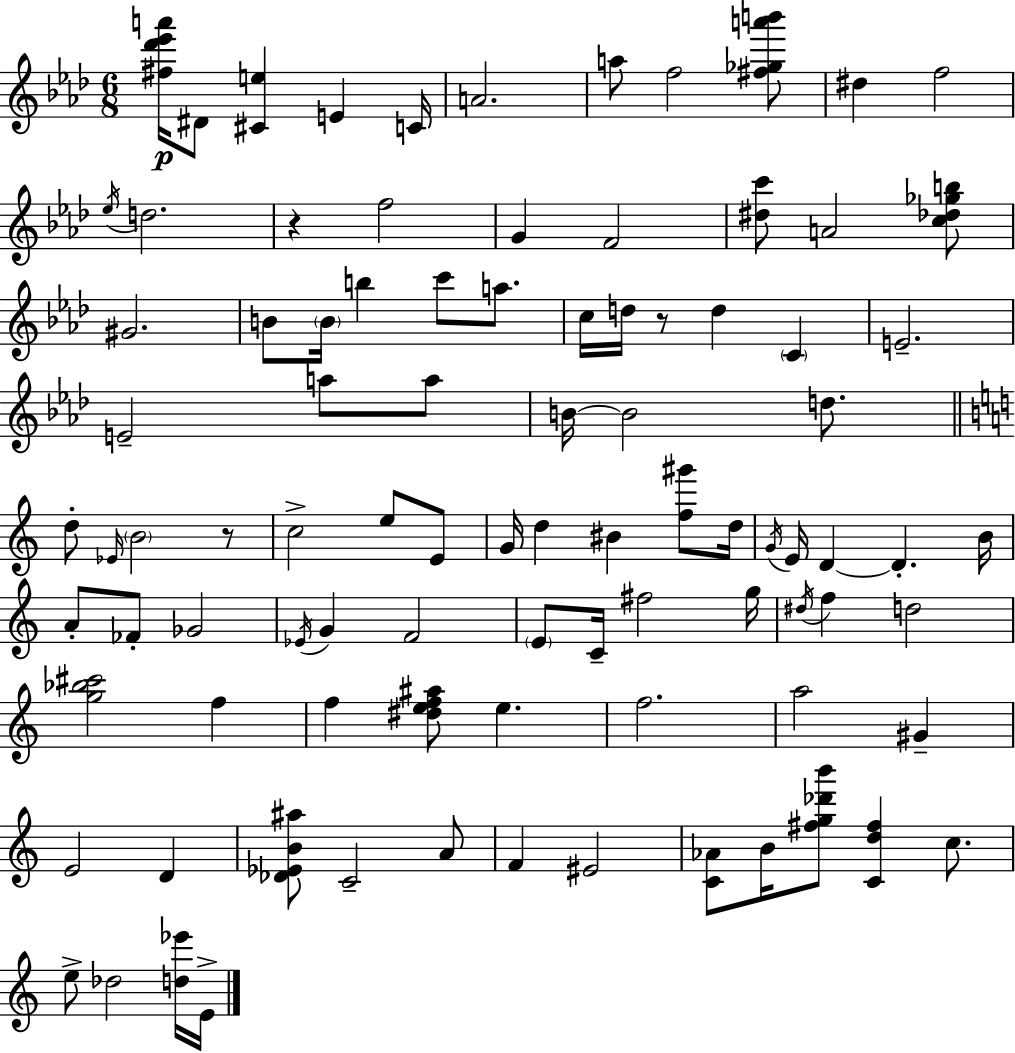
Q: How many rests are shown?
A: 3